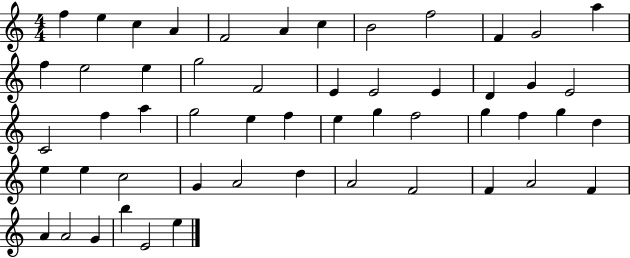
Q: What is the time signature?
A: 4/4